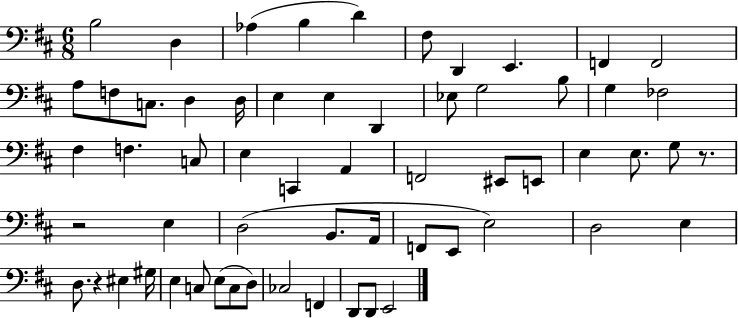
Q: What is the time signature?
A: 6/8